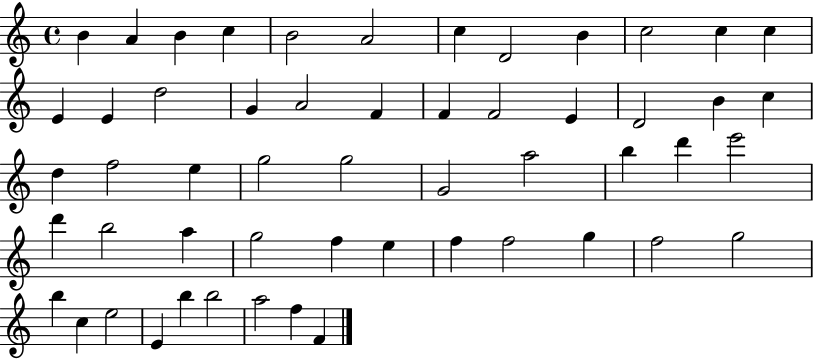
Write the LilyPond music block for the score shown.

{
  \clef treble
  \time 4/4
  \defaultTimeSignature
  \key c \major
  b'4 a'4 b'4 c''4 | b'2 a'2 | c''4 d'2 b'4 | c''2 c''4 c''4 | \break e'4 e'4 d''2 | g'4 a'2 f'4 | f'4 f'2 e'4 | d'2 b'4 c''4 | \break d''4 f''2 e''4 | g''2 g''2 | g'2 a''2 | b''4 d'''4 e'''2 | \break d'''4 b''2 a''4 | g''2 f''4 e''4 | f''4 f''2 g''4 | f''2 g''2 | \break b''4 c''4 e''2 | e'4 b''4 b''2 | a''2 f''4 f'4 | \bar "|."
}